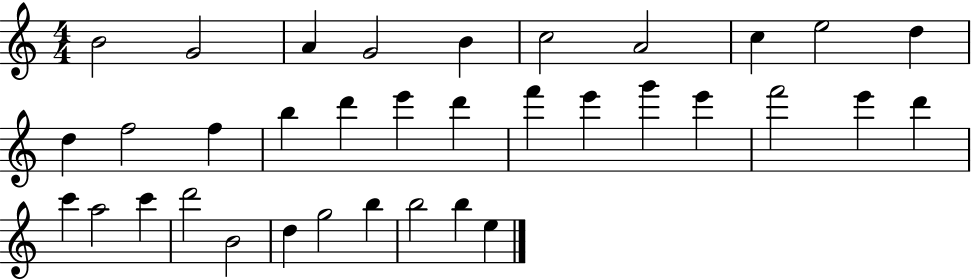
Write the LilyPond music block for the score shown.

{
  \clef treble
  \numericTimeSignature
  \time 4/4
  \key c \major
  b'2 g'2 | a'4 g'2 b'4 | c''2 a'2 | c''4 e''2 d''4 | \break d''4 f''2 f''4 | b''4 d'''4 e'''4 d'''4 | f'''4 e'''4 g'''4 e'''4 | f'''2 e'''4 d'''4 | \break c'''4 a''2 c'''4 | d'''2 b'2 | d''4 g''2 b''4 | b''2 b''4 e''4 | \break \bar "|."
}